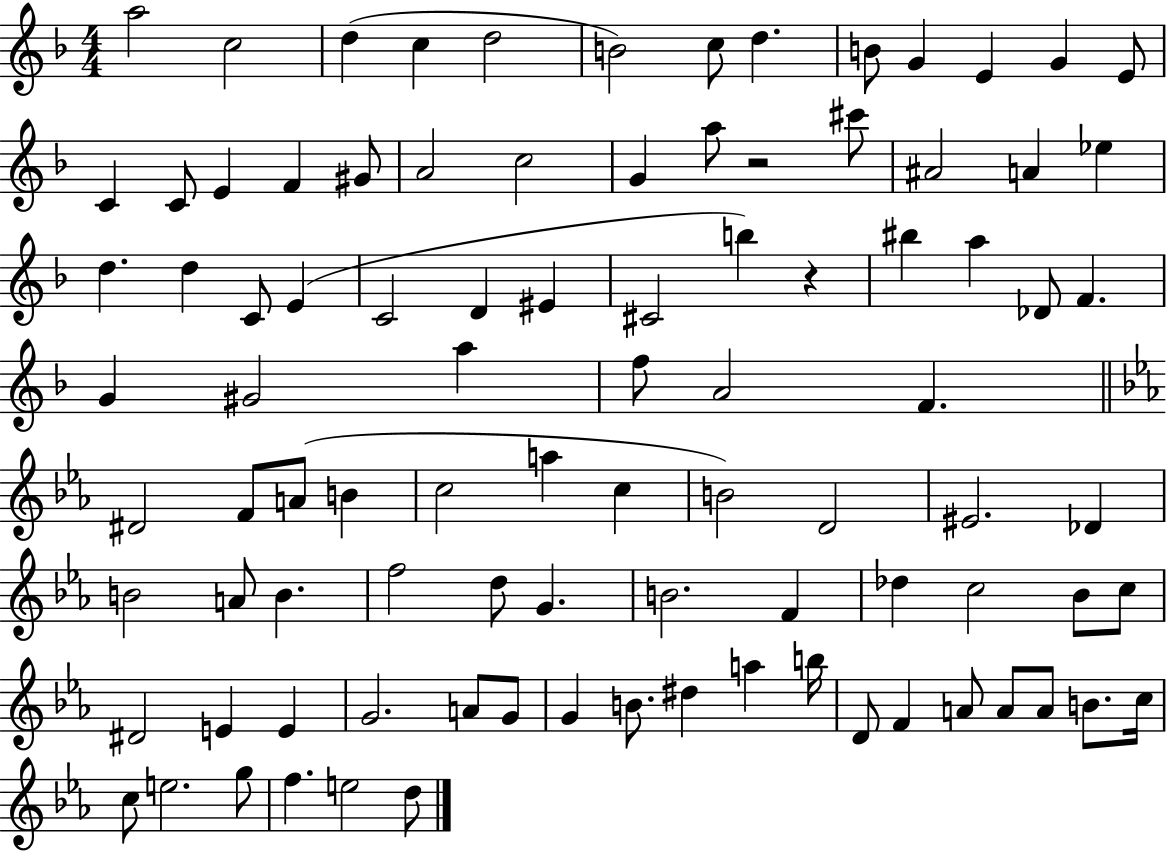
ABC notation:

X:1
T:
M:4/4
L:1/8
K:F
a4 c4 | (d2 c2 d4 | =B4) c d3 | =B G2 E2 G2 E |
C2 C E2 F2 ^G | A4 c4 | G2 a z4 ^c' | ^A4 =A2 _e2 |
d3 d2 C (E2 | C4 D2 ^E2 | ^C4 =b2) z2 | ^b2 a2 _D F3 |
G2 ^G4 a2 | f A4 F3 ||
K:Eb
^D4 F (=A =B2 | c4 =a2 c2 | =B4) D4 | ^E6 _D2 |
=B4 =A =B3 | f4 d G3 | =B6 F2 | _d2 c4 B c |
^D4 =E2 =E2 | G6 =A G | G2 =B3/2 ^d2 =a2 =b/2 | D F2 =A =A =A =B3/2 c/2 |
c =e6 g | f3 =e4 d |]